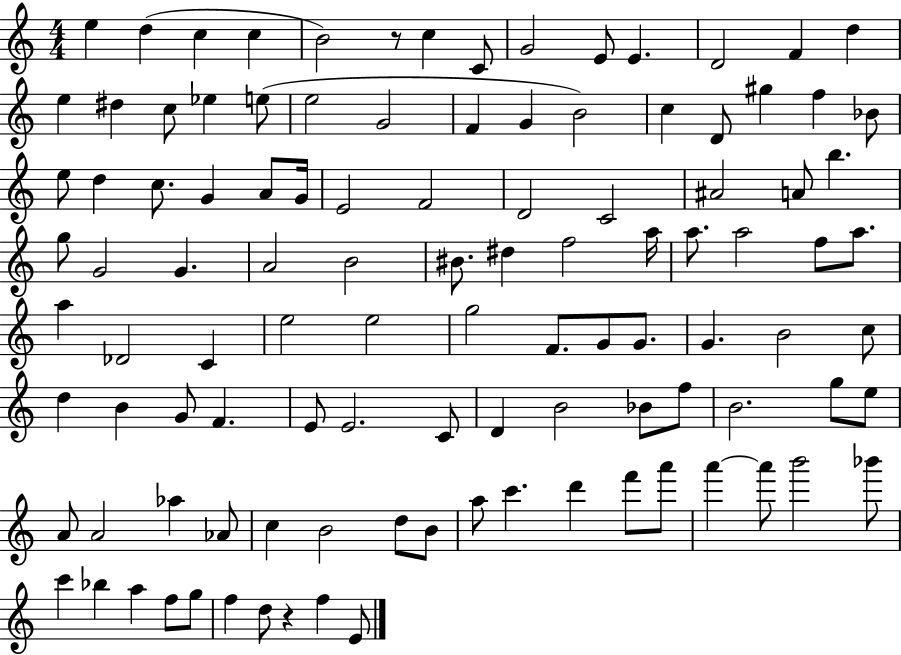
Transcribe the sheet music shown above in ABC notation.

X:1
T:
M:4/4
L:1/8
K:C
e2 (d2 c2 c2 | B4) z c2 C | G4 E E3 | D4 F2 d2 |
e2 ^d2 c _e2 (=e | e4 G4 | F2 G2 B4) | c2 D ^g2 f2 _B |
e d2 c3/2 G2 A G/2 | E4 F4 | D4 C4 | ^A4 =A b3 |
g G4 G3 | A4 B4 | ^B3/2 ^d2 f4 a/2 | a3/2 a4 f a3/2 |
a2 _D4 C2 | e4 e4 | g4 F3/2 G G3/2 | G3 B4 c |
d2 B2 G F3 | E E6 C | D2 B4 _B f | B6 g e |
A A4 _a2 _A | c2 B4 d B | a c'3 d'2 f' a' | a'2- a' b'4 _b' |
c'2 _b2 a2 f g | f2 d z2 f2 E |]